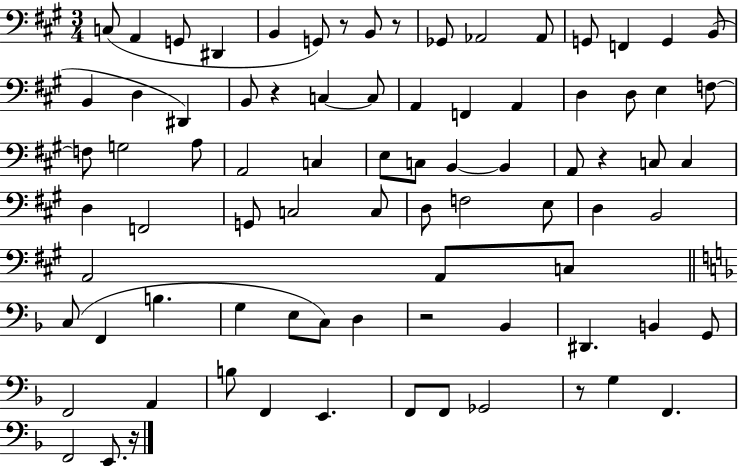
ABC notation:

X:1
T:
M:3/4
L:1/8
K:A clef=bass
(=C, A,,2 =G,, ^D,,2 | B,,2 =G,,) z B,, z | _G,, _A,,4 _A,, | =G,, =F,,2 =G,,2 (B,, |
B,,2 D,2 ^D,,2) | B,, z2 =C,2- =C, | A,,2 =F,,2 A,,2 | D,2 D, E,2 =F,- |
=F, =G,4 A, | A,,4 =C,2 | E, =C, B,,2- B,,2 | A,, z2 =C, =C,2 |
D,2 =F,,4 | =G,, =C,4 =C, | D, =F,4 E, | D,2 B,,4 |
A,,4 A,, =C, ||
K:F clef=bass
(C, F,,2 =B,3 | G,2 E, C,) D,2 | z4 B,,2 | ^D,,3 =B,,2 G,, |
F,,4 A,,2 | =B, F,,2 E,,3 | F,, F,, _G,,4 | z G,2 F,,3 |
F,,4 E,,3/2 z/2 |]